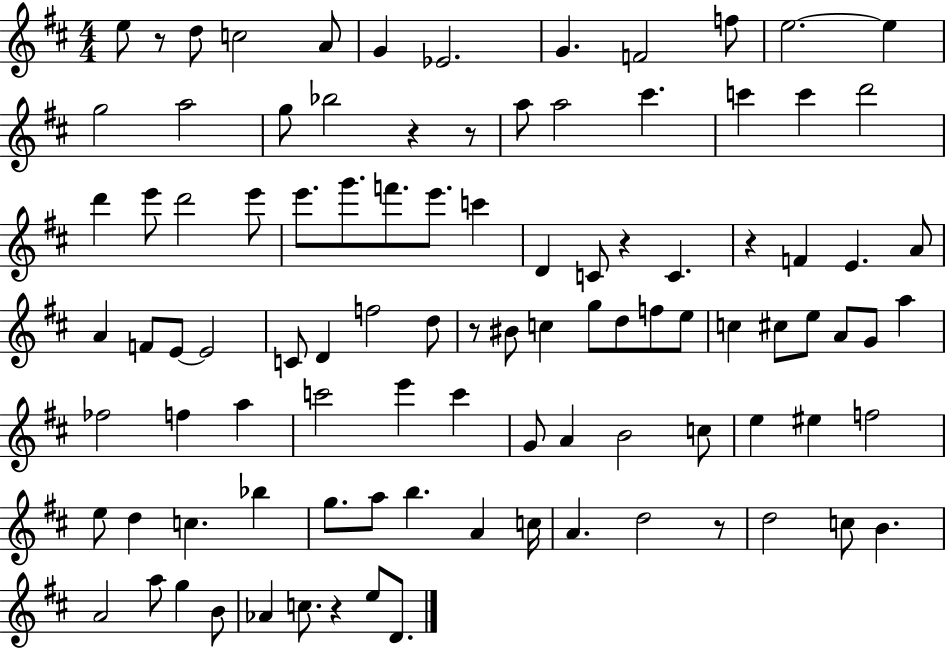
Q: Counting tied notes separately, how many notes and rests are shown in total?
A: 99